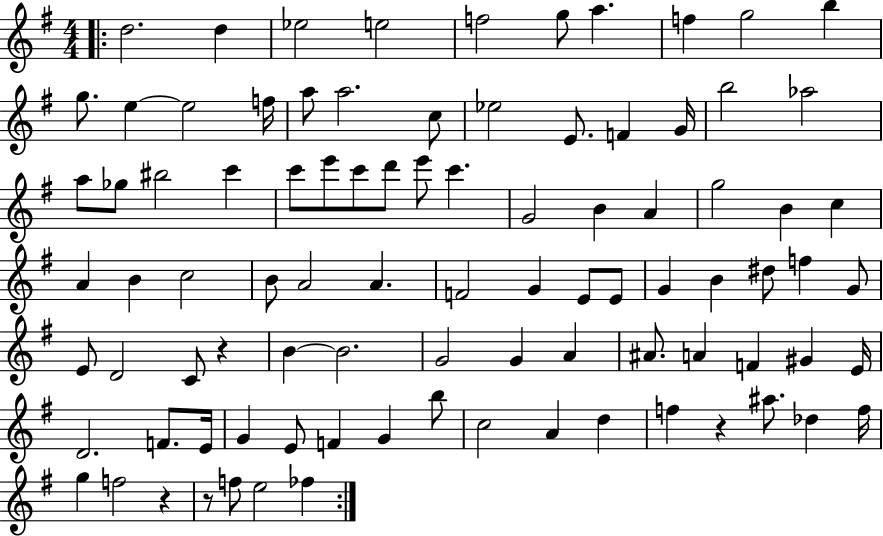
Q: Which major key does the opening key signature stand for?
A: G major